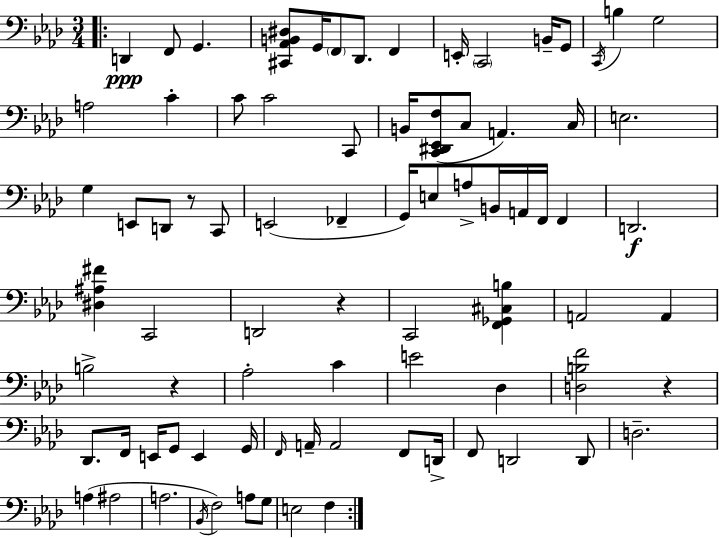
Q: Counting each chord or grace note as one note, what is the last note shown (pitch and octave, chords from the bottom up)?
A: F3